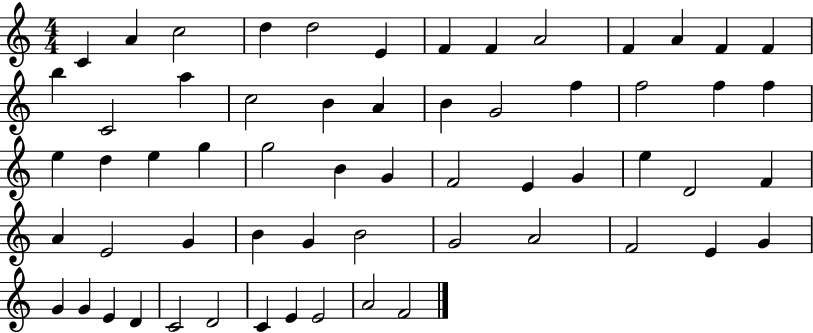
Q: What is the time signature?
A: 4/4